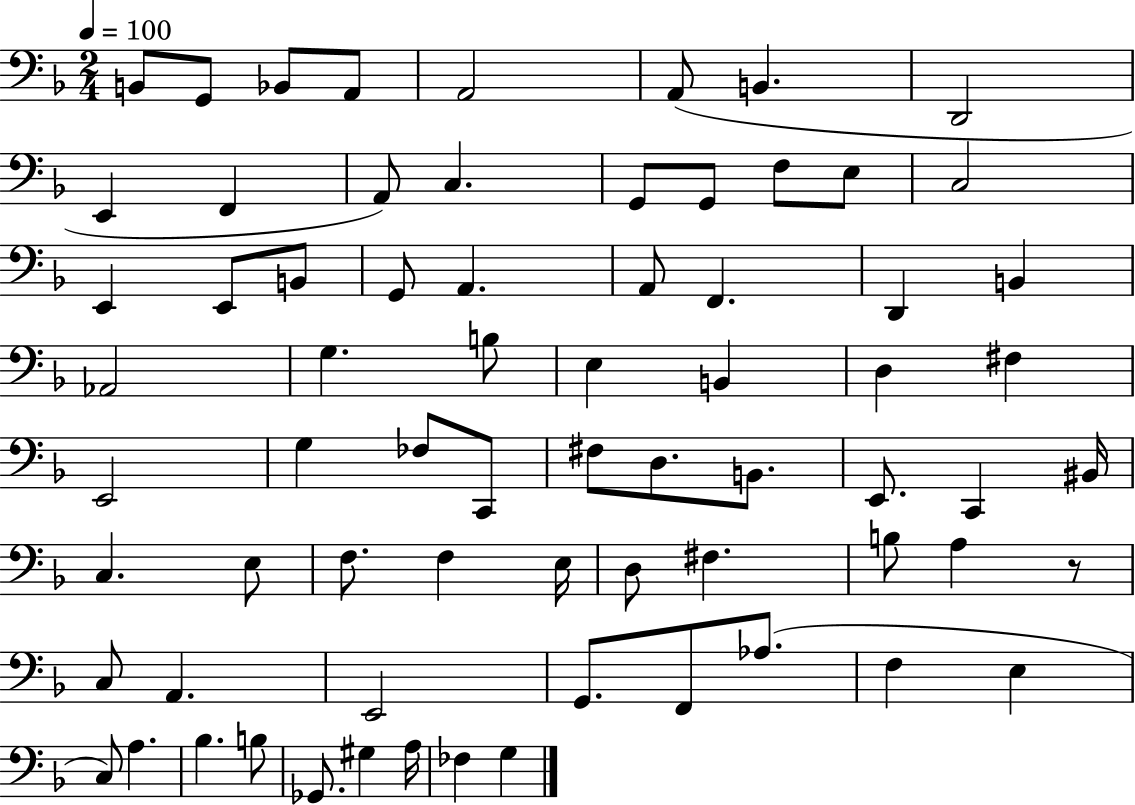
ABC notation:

X:1
T:
M:2/4
L:1/8
Q:1/4=100
K:F clef=bass
=B,, G,, _B,, A,, | A,,4 | (A,, =B,,3 | D,,4 |
E,,2 F,,2 | A,,) C,3 | G,, G,, F, E, | C,4 |
E,,2 E,, =B,, | G,, A,,3 | A,, F,,3 | D,,2 =B,,2 |
_A,,4 | G,3 =B, | E,2 =B,,2 | D,2 ^F,2 |
E,,4 | G,2 _F, C,, | ^F, D,3/2 =B,,3/2 | E,,3/2 C,,2 ^B,,/2 |
C,3 E, | F,3/2 F,2 E,/2 | D, ^F,3 | =B, A,2 z |
C, A,,3 | E,,4 | G,,3/2 F,, (_A,3/2 | F,2 E,2 |
C,) A,3 | B,3 =B, | _G,,3/2 ^G,2 A,/2 | _F,2 G,2 |]